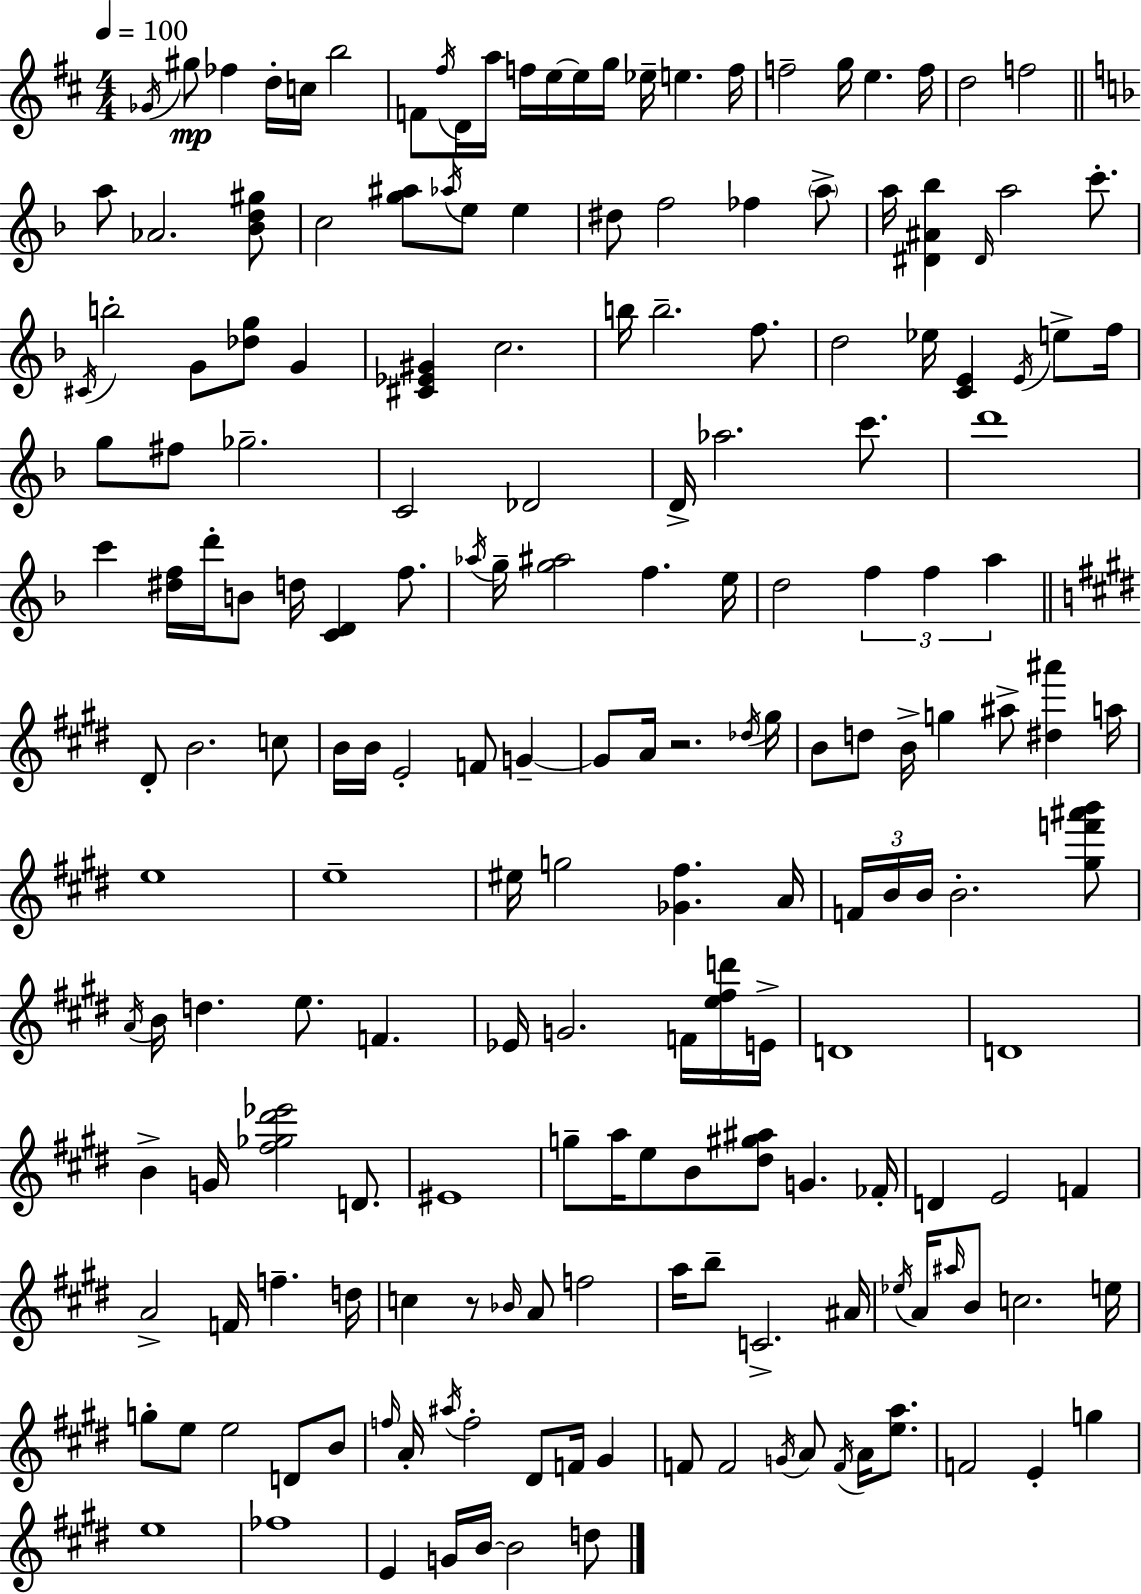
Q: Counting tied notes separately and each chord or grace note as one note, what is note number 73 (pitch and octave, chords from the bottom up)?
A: Ab5